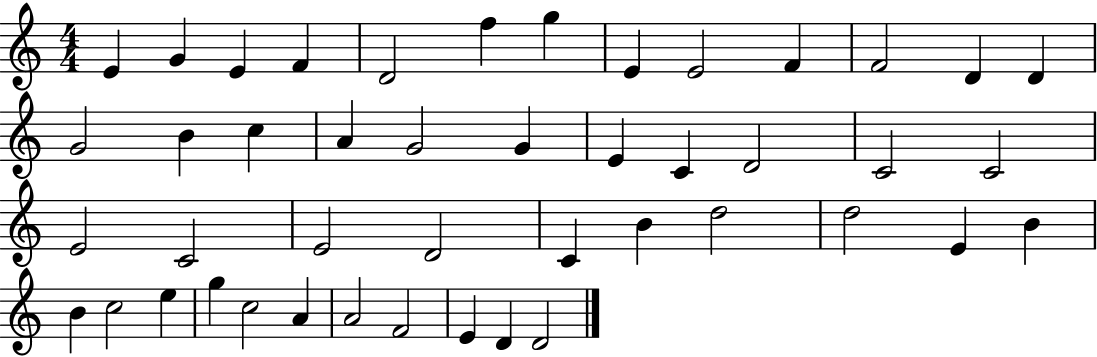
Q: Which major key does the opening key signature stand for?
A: C major